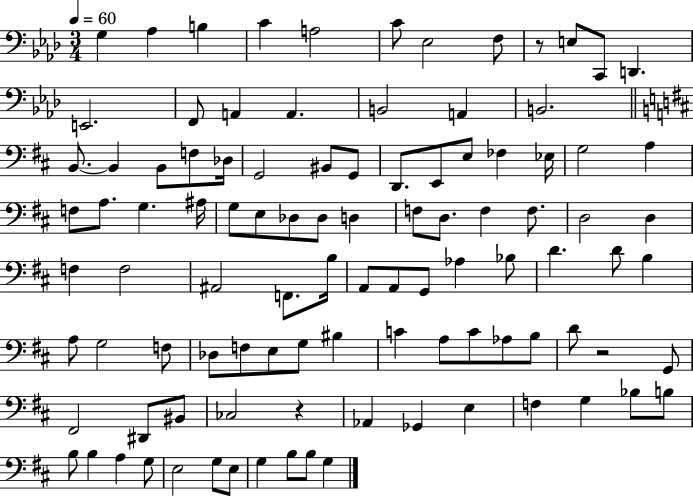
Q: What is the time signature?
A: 3/4